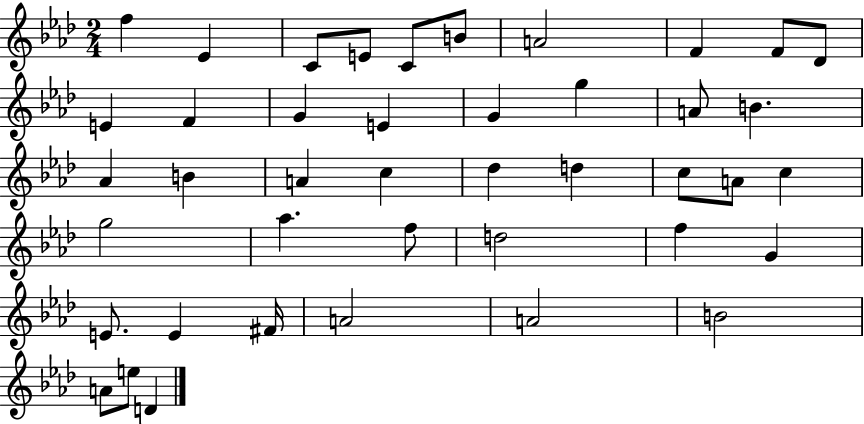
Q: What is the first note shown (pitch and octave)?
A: F5